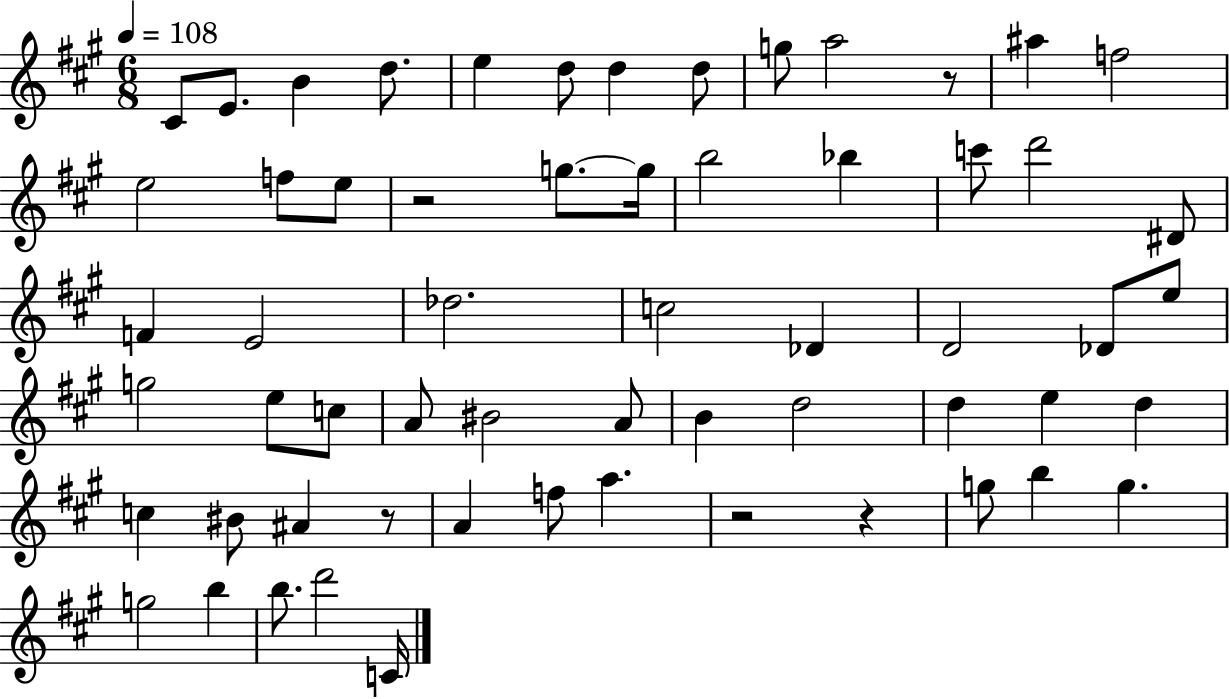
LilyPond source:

{
  \clef treble
  \numericTimeSignature
  \time 6/8
  \key a \major
  \tempo 4 = 108
  cis'8 e'8. b'4 d''8. | e''4 d''8 d''4 d''8 | g''8 a''2 r8 | ais''4 f''2 | \break e''2 f''8 e''8 | r2 g''8.~ g''16 | b''2 bes''4 | c'''8 d'''2 dis'8 | \break f'4 e'2 | des''2. | c''2 des'4 | d'2 des'8 e''8 | \break g''2 e''8 c''8 | a'8 bis'2 a'8 | b'4 d''2 | d''4 e''4 d''4 | \break c''4 bis'8 ais'4 r8 | a'4 f''8 a''4. | r2 r4 | g''8 b''4 g''4. | \break g''2 b''4 | b''8. d'''2 c'16 | \bar "|."
}